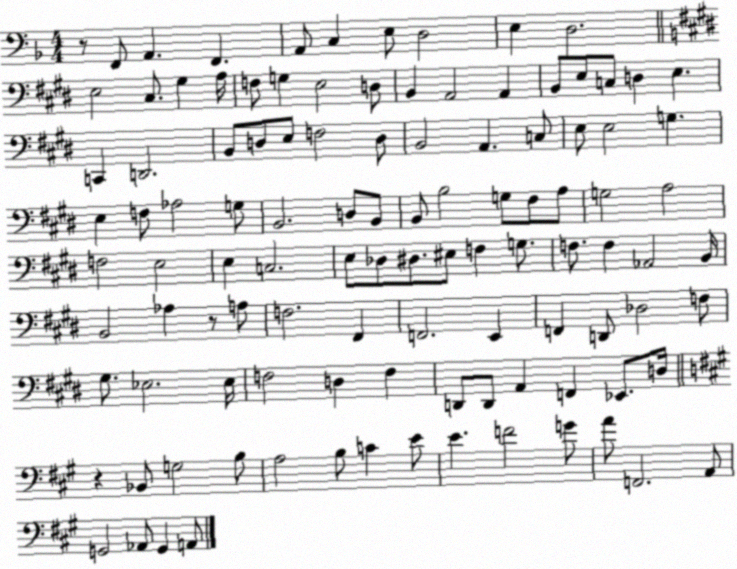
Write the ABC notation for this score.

X:1
T:
M:4/4
L:1/8
K:F clef=bass
z F,, A,,3 F,,3 | A,, C,2 E, D,4 | E,2 D,6 ||
K:E clef=bass
E,4 C,3/2 G,2 A,/2 | =F, =G,2 E,4 =D, | B,,2 A,,4 A,,2 | B,, E, =C, =D,2 E,3 |
=C,,2 =D,,6 | B,, =D, E, =F,4 =D, | B,,4 A,,3 =C, | E, E,4 =G,3 |
E,2 =F, _A,4 =G, | B,,6 =D, B,, | B,, B,4 =G, F, A, | =G,4 A,4 |
=F,4 E,4 | E,2 =C,6 | E, _D, ^D,3/2 ^E, =F,2 =G,3/2 | =F,3/2 =F,2 _A,,4 B,,/2 |
B,,4 _A,2 z =A, | =F,6 ^F,,2 | =F,,6 E,,2 | =F,,2 =D,, _D,4 =F, |
G,3/2 _E,6 _E,/2 | =F,4 =D,2 =F,2 | =D,, =D,, A,,2 =F,,2 _E,,3/2 =D,/2 ||
K:A clef=bass
z2 _B,, =G,4 =B, | A,4 B, =C2 E | E3 =F4 =G | A =F,,6 A,, |
=G,,4 _A,, =G,,2 =A,, |]